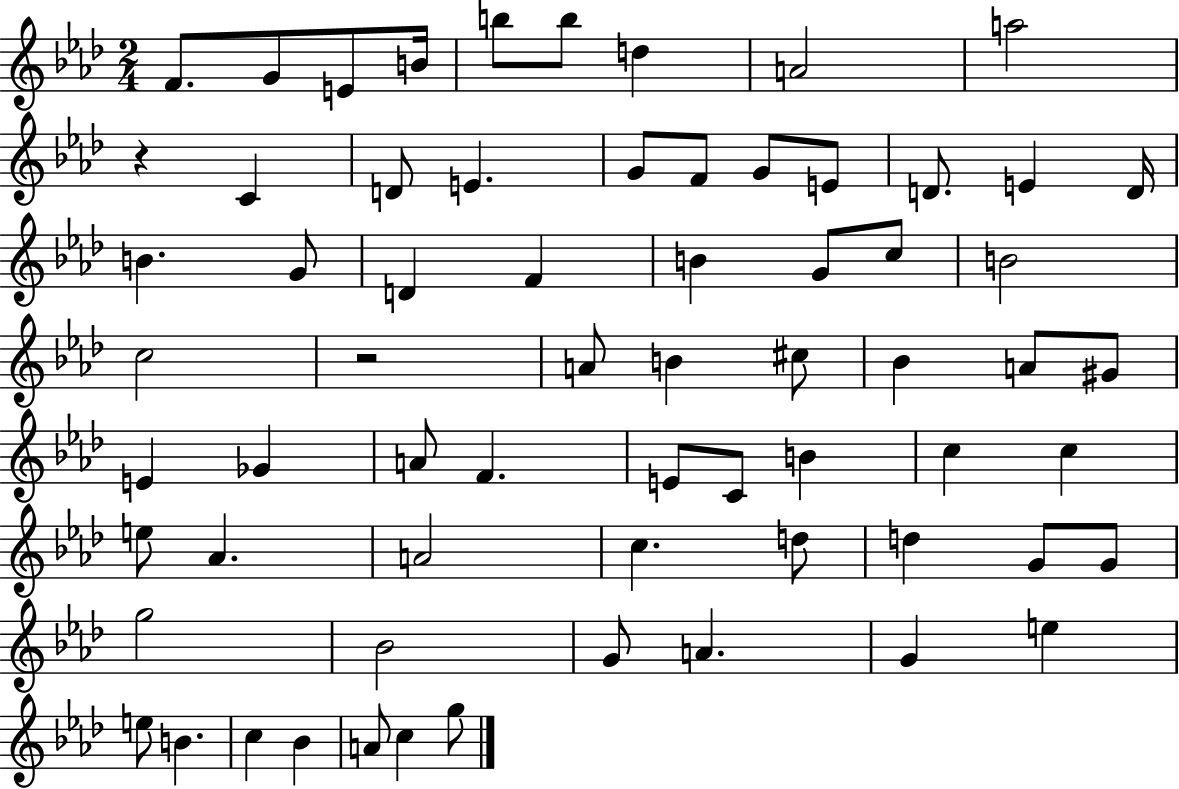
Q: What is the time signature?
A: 2/4